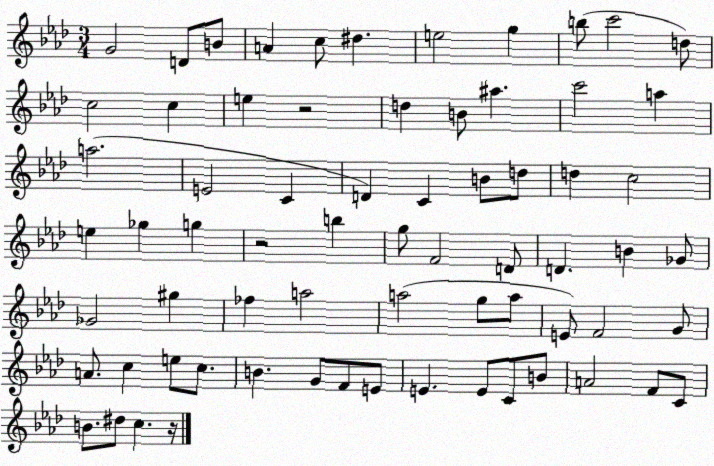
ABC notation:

X:1
T:
M:3/4
L:1/8
K:Ab
G4 =D =B | =A2 c ^d3 | =e4 g2 | (=b c'4 =d) |
c4 c2 | =e2 z4 | =d2 =B ^a3 | c'4 =a2 |
(=a6 | =E4 C2 | =D2) C2 =B =d | =d2 c4 |
=e2 _g2 =g2 | z4 =b2 | g F4 =D | =D3 =B2 _G |
_G4 ^g2 | _f2 =a4 | (=a4 g =a | =E) F4 G |
=A3/2 c2 =e c3/2 | =B3 G F =E | =E3 =E C =B | =A4 F C |
=B3/2 ^d c3 z/2 |]